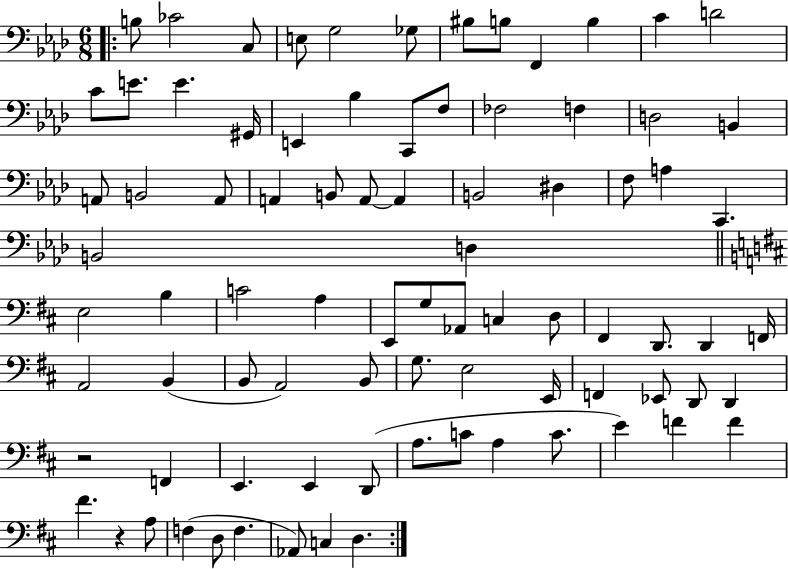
X:1
T:
M:6/8
L:1/8
K:Ab clef=bass
|: =B, _C4 =C, | =E, G,4 _G, | ^B, =B, F,,2 =B,2 | C2 =D4 |
C =E3/2 =E3 ^G,,/2 | =E,,2 B,2 C,, F, | _F,4 =F,2 | =D,4 =B,,2 |
=A,, =B,,4 =A,, | =A,,2 =B,, =A,,- =A,,2 | =B,,4 ^D,2 | F, =A,2 C,,3 |
=B,,4 =D,2 ||
K:D clef=bass
E,4 B,2 | =C4 A,2 | E,, G, _A,, =C,2 D, | F,,2 D,,3/2 D,,2 =F,,/2 |
A,,4 (B,,2 | B,, A,,4) B,, | G,3/2 E,4 E,,/2 | =F,,2 _E,, D,, D,,2 |
z4 =F,,2 | E,,3 E,,2 (D,, | A,3/2 =C A,2 =C3/2 | E2) =F2 =F2 |
F3 z2 A, | (=F,2 D, =F,3 | _A,,) =C,2 D,3 :|